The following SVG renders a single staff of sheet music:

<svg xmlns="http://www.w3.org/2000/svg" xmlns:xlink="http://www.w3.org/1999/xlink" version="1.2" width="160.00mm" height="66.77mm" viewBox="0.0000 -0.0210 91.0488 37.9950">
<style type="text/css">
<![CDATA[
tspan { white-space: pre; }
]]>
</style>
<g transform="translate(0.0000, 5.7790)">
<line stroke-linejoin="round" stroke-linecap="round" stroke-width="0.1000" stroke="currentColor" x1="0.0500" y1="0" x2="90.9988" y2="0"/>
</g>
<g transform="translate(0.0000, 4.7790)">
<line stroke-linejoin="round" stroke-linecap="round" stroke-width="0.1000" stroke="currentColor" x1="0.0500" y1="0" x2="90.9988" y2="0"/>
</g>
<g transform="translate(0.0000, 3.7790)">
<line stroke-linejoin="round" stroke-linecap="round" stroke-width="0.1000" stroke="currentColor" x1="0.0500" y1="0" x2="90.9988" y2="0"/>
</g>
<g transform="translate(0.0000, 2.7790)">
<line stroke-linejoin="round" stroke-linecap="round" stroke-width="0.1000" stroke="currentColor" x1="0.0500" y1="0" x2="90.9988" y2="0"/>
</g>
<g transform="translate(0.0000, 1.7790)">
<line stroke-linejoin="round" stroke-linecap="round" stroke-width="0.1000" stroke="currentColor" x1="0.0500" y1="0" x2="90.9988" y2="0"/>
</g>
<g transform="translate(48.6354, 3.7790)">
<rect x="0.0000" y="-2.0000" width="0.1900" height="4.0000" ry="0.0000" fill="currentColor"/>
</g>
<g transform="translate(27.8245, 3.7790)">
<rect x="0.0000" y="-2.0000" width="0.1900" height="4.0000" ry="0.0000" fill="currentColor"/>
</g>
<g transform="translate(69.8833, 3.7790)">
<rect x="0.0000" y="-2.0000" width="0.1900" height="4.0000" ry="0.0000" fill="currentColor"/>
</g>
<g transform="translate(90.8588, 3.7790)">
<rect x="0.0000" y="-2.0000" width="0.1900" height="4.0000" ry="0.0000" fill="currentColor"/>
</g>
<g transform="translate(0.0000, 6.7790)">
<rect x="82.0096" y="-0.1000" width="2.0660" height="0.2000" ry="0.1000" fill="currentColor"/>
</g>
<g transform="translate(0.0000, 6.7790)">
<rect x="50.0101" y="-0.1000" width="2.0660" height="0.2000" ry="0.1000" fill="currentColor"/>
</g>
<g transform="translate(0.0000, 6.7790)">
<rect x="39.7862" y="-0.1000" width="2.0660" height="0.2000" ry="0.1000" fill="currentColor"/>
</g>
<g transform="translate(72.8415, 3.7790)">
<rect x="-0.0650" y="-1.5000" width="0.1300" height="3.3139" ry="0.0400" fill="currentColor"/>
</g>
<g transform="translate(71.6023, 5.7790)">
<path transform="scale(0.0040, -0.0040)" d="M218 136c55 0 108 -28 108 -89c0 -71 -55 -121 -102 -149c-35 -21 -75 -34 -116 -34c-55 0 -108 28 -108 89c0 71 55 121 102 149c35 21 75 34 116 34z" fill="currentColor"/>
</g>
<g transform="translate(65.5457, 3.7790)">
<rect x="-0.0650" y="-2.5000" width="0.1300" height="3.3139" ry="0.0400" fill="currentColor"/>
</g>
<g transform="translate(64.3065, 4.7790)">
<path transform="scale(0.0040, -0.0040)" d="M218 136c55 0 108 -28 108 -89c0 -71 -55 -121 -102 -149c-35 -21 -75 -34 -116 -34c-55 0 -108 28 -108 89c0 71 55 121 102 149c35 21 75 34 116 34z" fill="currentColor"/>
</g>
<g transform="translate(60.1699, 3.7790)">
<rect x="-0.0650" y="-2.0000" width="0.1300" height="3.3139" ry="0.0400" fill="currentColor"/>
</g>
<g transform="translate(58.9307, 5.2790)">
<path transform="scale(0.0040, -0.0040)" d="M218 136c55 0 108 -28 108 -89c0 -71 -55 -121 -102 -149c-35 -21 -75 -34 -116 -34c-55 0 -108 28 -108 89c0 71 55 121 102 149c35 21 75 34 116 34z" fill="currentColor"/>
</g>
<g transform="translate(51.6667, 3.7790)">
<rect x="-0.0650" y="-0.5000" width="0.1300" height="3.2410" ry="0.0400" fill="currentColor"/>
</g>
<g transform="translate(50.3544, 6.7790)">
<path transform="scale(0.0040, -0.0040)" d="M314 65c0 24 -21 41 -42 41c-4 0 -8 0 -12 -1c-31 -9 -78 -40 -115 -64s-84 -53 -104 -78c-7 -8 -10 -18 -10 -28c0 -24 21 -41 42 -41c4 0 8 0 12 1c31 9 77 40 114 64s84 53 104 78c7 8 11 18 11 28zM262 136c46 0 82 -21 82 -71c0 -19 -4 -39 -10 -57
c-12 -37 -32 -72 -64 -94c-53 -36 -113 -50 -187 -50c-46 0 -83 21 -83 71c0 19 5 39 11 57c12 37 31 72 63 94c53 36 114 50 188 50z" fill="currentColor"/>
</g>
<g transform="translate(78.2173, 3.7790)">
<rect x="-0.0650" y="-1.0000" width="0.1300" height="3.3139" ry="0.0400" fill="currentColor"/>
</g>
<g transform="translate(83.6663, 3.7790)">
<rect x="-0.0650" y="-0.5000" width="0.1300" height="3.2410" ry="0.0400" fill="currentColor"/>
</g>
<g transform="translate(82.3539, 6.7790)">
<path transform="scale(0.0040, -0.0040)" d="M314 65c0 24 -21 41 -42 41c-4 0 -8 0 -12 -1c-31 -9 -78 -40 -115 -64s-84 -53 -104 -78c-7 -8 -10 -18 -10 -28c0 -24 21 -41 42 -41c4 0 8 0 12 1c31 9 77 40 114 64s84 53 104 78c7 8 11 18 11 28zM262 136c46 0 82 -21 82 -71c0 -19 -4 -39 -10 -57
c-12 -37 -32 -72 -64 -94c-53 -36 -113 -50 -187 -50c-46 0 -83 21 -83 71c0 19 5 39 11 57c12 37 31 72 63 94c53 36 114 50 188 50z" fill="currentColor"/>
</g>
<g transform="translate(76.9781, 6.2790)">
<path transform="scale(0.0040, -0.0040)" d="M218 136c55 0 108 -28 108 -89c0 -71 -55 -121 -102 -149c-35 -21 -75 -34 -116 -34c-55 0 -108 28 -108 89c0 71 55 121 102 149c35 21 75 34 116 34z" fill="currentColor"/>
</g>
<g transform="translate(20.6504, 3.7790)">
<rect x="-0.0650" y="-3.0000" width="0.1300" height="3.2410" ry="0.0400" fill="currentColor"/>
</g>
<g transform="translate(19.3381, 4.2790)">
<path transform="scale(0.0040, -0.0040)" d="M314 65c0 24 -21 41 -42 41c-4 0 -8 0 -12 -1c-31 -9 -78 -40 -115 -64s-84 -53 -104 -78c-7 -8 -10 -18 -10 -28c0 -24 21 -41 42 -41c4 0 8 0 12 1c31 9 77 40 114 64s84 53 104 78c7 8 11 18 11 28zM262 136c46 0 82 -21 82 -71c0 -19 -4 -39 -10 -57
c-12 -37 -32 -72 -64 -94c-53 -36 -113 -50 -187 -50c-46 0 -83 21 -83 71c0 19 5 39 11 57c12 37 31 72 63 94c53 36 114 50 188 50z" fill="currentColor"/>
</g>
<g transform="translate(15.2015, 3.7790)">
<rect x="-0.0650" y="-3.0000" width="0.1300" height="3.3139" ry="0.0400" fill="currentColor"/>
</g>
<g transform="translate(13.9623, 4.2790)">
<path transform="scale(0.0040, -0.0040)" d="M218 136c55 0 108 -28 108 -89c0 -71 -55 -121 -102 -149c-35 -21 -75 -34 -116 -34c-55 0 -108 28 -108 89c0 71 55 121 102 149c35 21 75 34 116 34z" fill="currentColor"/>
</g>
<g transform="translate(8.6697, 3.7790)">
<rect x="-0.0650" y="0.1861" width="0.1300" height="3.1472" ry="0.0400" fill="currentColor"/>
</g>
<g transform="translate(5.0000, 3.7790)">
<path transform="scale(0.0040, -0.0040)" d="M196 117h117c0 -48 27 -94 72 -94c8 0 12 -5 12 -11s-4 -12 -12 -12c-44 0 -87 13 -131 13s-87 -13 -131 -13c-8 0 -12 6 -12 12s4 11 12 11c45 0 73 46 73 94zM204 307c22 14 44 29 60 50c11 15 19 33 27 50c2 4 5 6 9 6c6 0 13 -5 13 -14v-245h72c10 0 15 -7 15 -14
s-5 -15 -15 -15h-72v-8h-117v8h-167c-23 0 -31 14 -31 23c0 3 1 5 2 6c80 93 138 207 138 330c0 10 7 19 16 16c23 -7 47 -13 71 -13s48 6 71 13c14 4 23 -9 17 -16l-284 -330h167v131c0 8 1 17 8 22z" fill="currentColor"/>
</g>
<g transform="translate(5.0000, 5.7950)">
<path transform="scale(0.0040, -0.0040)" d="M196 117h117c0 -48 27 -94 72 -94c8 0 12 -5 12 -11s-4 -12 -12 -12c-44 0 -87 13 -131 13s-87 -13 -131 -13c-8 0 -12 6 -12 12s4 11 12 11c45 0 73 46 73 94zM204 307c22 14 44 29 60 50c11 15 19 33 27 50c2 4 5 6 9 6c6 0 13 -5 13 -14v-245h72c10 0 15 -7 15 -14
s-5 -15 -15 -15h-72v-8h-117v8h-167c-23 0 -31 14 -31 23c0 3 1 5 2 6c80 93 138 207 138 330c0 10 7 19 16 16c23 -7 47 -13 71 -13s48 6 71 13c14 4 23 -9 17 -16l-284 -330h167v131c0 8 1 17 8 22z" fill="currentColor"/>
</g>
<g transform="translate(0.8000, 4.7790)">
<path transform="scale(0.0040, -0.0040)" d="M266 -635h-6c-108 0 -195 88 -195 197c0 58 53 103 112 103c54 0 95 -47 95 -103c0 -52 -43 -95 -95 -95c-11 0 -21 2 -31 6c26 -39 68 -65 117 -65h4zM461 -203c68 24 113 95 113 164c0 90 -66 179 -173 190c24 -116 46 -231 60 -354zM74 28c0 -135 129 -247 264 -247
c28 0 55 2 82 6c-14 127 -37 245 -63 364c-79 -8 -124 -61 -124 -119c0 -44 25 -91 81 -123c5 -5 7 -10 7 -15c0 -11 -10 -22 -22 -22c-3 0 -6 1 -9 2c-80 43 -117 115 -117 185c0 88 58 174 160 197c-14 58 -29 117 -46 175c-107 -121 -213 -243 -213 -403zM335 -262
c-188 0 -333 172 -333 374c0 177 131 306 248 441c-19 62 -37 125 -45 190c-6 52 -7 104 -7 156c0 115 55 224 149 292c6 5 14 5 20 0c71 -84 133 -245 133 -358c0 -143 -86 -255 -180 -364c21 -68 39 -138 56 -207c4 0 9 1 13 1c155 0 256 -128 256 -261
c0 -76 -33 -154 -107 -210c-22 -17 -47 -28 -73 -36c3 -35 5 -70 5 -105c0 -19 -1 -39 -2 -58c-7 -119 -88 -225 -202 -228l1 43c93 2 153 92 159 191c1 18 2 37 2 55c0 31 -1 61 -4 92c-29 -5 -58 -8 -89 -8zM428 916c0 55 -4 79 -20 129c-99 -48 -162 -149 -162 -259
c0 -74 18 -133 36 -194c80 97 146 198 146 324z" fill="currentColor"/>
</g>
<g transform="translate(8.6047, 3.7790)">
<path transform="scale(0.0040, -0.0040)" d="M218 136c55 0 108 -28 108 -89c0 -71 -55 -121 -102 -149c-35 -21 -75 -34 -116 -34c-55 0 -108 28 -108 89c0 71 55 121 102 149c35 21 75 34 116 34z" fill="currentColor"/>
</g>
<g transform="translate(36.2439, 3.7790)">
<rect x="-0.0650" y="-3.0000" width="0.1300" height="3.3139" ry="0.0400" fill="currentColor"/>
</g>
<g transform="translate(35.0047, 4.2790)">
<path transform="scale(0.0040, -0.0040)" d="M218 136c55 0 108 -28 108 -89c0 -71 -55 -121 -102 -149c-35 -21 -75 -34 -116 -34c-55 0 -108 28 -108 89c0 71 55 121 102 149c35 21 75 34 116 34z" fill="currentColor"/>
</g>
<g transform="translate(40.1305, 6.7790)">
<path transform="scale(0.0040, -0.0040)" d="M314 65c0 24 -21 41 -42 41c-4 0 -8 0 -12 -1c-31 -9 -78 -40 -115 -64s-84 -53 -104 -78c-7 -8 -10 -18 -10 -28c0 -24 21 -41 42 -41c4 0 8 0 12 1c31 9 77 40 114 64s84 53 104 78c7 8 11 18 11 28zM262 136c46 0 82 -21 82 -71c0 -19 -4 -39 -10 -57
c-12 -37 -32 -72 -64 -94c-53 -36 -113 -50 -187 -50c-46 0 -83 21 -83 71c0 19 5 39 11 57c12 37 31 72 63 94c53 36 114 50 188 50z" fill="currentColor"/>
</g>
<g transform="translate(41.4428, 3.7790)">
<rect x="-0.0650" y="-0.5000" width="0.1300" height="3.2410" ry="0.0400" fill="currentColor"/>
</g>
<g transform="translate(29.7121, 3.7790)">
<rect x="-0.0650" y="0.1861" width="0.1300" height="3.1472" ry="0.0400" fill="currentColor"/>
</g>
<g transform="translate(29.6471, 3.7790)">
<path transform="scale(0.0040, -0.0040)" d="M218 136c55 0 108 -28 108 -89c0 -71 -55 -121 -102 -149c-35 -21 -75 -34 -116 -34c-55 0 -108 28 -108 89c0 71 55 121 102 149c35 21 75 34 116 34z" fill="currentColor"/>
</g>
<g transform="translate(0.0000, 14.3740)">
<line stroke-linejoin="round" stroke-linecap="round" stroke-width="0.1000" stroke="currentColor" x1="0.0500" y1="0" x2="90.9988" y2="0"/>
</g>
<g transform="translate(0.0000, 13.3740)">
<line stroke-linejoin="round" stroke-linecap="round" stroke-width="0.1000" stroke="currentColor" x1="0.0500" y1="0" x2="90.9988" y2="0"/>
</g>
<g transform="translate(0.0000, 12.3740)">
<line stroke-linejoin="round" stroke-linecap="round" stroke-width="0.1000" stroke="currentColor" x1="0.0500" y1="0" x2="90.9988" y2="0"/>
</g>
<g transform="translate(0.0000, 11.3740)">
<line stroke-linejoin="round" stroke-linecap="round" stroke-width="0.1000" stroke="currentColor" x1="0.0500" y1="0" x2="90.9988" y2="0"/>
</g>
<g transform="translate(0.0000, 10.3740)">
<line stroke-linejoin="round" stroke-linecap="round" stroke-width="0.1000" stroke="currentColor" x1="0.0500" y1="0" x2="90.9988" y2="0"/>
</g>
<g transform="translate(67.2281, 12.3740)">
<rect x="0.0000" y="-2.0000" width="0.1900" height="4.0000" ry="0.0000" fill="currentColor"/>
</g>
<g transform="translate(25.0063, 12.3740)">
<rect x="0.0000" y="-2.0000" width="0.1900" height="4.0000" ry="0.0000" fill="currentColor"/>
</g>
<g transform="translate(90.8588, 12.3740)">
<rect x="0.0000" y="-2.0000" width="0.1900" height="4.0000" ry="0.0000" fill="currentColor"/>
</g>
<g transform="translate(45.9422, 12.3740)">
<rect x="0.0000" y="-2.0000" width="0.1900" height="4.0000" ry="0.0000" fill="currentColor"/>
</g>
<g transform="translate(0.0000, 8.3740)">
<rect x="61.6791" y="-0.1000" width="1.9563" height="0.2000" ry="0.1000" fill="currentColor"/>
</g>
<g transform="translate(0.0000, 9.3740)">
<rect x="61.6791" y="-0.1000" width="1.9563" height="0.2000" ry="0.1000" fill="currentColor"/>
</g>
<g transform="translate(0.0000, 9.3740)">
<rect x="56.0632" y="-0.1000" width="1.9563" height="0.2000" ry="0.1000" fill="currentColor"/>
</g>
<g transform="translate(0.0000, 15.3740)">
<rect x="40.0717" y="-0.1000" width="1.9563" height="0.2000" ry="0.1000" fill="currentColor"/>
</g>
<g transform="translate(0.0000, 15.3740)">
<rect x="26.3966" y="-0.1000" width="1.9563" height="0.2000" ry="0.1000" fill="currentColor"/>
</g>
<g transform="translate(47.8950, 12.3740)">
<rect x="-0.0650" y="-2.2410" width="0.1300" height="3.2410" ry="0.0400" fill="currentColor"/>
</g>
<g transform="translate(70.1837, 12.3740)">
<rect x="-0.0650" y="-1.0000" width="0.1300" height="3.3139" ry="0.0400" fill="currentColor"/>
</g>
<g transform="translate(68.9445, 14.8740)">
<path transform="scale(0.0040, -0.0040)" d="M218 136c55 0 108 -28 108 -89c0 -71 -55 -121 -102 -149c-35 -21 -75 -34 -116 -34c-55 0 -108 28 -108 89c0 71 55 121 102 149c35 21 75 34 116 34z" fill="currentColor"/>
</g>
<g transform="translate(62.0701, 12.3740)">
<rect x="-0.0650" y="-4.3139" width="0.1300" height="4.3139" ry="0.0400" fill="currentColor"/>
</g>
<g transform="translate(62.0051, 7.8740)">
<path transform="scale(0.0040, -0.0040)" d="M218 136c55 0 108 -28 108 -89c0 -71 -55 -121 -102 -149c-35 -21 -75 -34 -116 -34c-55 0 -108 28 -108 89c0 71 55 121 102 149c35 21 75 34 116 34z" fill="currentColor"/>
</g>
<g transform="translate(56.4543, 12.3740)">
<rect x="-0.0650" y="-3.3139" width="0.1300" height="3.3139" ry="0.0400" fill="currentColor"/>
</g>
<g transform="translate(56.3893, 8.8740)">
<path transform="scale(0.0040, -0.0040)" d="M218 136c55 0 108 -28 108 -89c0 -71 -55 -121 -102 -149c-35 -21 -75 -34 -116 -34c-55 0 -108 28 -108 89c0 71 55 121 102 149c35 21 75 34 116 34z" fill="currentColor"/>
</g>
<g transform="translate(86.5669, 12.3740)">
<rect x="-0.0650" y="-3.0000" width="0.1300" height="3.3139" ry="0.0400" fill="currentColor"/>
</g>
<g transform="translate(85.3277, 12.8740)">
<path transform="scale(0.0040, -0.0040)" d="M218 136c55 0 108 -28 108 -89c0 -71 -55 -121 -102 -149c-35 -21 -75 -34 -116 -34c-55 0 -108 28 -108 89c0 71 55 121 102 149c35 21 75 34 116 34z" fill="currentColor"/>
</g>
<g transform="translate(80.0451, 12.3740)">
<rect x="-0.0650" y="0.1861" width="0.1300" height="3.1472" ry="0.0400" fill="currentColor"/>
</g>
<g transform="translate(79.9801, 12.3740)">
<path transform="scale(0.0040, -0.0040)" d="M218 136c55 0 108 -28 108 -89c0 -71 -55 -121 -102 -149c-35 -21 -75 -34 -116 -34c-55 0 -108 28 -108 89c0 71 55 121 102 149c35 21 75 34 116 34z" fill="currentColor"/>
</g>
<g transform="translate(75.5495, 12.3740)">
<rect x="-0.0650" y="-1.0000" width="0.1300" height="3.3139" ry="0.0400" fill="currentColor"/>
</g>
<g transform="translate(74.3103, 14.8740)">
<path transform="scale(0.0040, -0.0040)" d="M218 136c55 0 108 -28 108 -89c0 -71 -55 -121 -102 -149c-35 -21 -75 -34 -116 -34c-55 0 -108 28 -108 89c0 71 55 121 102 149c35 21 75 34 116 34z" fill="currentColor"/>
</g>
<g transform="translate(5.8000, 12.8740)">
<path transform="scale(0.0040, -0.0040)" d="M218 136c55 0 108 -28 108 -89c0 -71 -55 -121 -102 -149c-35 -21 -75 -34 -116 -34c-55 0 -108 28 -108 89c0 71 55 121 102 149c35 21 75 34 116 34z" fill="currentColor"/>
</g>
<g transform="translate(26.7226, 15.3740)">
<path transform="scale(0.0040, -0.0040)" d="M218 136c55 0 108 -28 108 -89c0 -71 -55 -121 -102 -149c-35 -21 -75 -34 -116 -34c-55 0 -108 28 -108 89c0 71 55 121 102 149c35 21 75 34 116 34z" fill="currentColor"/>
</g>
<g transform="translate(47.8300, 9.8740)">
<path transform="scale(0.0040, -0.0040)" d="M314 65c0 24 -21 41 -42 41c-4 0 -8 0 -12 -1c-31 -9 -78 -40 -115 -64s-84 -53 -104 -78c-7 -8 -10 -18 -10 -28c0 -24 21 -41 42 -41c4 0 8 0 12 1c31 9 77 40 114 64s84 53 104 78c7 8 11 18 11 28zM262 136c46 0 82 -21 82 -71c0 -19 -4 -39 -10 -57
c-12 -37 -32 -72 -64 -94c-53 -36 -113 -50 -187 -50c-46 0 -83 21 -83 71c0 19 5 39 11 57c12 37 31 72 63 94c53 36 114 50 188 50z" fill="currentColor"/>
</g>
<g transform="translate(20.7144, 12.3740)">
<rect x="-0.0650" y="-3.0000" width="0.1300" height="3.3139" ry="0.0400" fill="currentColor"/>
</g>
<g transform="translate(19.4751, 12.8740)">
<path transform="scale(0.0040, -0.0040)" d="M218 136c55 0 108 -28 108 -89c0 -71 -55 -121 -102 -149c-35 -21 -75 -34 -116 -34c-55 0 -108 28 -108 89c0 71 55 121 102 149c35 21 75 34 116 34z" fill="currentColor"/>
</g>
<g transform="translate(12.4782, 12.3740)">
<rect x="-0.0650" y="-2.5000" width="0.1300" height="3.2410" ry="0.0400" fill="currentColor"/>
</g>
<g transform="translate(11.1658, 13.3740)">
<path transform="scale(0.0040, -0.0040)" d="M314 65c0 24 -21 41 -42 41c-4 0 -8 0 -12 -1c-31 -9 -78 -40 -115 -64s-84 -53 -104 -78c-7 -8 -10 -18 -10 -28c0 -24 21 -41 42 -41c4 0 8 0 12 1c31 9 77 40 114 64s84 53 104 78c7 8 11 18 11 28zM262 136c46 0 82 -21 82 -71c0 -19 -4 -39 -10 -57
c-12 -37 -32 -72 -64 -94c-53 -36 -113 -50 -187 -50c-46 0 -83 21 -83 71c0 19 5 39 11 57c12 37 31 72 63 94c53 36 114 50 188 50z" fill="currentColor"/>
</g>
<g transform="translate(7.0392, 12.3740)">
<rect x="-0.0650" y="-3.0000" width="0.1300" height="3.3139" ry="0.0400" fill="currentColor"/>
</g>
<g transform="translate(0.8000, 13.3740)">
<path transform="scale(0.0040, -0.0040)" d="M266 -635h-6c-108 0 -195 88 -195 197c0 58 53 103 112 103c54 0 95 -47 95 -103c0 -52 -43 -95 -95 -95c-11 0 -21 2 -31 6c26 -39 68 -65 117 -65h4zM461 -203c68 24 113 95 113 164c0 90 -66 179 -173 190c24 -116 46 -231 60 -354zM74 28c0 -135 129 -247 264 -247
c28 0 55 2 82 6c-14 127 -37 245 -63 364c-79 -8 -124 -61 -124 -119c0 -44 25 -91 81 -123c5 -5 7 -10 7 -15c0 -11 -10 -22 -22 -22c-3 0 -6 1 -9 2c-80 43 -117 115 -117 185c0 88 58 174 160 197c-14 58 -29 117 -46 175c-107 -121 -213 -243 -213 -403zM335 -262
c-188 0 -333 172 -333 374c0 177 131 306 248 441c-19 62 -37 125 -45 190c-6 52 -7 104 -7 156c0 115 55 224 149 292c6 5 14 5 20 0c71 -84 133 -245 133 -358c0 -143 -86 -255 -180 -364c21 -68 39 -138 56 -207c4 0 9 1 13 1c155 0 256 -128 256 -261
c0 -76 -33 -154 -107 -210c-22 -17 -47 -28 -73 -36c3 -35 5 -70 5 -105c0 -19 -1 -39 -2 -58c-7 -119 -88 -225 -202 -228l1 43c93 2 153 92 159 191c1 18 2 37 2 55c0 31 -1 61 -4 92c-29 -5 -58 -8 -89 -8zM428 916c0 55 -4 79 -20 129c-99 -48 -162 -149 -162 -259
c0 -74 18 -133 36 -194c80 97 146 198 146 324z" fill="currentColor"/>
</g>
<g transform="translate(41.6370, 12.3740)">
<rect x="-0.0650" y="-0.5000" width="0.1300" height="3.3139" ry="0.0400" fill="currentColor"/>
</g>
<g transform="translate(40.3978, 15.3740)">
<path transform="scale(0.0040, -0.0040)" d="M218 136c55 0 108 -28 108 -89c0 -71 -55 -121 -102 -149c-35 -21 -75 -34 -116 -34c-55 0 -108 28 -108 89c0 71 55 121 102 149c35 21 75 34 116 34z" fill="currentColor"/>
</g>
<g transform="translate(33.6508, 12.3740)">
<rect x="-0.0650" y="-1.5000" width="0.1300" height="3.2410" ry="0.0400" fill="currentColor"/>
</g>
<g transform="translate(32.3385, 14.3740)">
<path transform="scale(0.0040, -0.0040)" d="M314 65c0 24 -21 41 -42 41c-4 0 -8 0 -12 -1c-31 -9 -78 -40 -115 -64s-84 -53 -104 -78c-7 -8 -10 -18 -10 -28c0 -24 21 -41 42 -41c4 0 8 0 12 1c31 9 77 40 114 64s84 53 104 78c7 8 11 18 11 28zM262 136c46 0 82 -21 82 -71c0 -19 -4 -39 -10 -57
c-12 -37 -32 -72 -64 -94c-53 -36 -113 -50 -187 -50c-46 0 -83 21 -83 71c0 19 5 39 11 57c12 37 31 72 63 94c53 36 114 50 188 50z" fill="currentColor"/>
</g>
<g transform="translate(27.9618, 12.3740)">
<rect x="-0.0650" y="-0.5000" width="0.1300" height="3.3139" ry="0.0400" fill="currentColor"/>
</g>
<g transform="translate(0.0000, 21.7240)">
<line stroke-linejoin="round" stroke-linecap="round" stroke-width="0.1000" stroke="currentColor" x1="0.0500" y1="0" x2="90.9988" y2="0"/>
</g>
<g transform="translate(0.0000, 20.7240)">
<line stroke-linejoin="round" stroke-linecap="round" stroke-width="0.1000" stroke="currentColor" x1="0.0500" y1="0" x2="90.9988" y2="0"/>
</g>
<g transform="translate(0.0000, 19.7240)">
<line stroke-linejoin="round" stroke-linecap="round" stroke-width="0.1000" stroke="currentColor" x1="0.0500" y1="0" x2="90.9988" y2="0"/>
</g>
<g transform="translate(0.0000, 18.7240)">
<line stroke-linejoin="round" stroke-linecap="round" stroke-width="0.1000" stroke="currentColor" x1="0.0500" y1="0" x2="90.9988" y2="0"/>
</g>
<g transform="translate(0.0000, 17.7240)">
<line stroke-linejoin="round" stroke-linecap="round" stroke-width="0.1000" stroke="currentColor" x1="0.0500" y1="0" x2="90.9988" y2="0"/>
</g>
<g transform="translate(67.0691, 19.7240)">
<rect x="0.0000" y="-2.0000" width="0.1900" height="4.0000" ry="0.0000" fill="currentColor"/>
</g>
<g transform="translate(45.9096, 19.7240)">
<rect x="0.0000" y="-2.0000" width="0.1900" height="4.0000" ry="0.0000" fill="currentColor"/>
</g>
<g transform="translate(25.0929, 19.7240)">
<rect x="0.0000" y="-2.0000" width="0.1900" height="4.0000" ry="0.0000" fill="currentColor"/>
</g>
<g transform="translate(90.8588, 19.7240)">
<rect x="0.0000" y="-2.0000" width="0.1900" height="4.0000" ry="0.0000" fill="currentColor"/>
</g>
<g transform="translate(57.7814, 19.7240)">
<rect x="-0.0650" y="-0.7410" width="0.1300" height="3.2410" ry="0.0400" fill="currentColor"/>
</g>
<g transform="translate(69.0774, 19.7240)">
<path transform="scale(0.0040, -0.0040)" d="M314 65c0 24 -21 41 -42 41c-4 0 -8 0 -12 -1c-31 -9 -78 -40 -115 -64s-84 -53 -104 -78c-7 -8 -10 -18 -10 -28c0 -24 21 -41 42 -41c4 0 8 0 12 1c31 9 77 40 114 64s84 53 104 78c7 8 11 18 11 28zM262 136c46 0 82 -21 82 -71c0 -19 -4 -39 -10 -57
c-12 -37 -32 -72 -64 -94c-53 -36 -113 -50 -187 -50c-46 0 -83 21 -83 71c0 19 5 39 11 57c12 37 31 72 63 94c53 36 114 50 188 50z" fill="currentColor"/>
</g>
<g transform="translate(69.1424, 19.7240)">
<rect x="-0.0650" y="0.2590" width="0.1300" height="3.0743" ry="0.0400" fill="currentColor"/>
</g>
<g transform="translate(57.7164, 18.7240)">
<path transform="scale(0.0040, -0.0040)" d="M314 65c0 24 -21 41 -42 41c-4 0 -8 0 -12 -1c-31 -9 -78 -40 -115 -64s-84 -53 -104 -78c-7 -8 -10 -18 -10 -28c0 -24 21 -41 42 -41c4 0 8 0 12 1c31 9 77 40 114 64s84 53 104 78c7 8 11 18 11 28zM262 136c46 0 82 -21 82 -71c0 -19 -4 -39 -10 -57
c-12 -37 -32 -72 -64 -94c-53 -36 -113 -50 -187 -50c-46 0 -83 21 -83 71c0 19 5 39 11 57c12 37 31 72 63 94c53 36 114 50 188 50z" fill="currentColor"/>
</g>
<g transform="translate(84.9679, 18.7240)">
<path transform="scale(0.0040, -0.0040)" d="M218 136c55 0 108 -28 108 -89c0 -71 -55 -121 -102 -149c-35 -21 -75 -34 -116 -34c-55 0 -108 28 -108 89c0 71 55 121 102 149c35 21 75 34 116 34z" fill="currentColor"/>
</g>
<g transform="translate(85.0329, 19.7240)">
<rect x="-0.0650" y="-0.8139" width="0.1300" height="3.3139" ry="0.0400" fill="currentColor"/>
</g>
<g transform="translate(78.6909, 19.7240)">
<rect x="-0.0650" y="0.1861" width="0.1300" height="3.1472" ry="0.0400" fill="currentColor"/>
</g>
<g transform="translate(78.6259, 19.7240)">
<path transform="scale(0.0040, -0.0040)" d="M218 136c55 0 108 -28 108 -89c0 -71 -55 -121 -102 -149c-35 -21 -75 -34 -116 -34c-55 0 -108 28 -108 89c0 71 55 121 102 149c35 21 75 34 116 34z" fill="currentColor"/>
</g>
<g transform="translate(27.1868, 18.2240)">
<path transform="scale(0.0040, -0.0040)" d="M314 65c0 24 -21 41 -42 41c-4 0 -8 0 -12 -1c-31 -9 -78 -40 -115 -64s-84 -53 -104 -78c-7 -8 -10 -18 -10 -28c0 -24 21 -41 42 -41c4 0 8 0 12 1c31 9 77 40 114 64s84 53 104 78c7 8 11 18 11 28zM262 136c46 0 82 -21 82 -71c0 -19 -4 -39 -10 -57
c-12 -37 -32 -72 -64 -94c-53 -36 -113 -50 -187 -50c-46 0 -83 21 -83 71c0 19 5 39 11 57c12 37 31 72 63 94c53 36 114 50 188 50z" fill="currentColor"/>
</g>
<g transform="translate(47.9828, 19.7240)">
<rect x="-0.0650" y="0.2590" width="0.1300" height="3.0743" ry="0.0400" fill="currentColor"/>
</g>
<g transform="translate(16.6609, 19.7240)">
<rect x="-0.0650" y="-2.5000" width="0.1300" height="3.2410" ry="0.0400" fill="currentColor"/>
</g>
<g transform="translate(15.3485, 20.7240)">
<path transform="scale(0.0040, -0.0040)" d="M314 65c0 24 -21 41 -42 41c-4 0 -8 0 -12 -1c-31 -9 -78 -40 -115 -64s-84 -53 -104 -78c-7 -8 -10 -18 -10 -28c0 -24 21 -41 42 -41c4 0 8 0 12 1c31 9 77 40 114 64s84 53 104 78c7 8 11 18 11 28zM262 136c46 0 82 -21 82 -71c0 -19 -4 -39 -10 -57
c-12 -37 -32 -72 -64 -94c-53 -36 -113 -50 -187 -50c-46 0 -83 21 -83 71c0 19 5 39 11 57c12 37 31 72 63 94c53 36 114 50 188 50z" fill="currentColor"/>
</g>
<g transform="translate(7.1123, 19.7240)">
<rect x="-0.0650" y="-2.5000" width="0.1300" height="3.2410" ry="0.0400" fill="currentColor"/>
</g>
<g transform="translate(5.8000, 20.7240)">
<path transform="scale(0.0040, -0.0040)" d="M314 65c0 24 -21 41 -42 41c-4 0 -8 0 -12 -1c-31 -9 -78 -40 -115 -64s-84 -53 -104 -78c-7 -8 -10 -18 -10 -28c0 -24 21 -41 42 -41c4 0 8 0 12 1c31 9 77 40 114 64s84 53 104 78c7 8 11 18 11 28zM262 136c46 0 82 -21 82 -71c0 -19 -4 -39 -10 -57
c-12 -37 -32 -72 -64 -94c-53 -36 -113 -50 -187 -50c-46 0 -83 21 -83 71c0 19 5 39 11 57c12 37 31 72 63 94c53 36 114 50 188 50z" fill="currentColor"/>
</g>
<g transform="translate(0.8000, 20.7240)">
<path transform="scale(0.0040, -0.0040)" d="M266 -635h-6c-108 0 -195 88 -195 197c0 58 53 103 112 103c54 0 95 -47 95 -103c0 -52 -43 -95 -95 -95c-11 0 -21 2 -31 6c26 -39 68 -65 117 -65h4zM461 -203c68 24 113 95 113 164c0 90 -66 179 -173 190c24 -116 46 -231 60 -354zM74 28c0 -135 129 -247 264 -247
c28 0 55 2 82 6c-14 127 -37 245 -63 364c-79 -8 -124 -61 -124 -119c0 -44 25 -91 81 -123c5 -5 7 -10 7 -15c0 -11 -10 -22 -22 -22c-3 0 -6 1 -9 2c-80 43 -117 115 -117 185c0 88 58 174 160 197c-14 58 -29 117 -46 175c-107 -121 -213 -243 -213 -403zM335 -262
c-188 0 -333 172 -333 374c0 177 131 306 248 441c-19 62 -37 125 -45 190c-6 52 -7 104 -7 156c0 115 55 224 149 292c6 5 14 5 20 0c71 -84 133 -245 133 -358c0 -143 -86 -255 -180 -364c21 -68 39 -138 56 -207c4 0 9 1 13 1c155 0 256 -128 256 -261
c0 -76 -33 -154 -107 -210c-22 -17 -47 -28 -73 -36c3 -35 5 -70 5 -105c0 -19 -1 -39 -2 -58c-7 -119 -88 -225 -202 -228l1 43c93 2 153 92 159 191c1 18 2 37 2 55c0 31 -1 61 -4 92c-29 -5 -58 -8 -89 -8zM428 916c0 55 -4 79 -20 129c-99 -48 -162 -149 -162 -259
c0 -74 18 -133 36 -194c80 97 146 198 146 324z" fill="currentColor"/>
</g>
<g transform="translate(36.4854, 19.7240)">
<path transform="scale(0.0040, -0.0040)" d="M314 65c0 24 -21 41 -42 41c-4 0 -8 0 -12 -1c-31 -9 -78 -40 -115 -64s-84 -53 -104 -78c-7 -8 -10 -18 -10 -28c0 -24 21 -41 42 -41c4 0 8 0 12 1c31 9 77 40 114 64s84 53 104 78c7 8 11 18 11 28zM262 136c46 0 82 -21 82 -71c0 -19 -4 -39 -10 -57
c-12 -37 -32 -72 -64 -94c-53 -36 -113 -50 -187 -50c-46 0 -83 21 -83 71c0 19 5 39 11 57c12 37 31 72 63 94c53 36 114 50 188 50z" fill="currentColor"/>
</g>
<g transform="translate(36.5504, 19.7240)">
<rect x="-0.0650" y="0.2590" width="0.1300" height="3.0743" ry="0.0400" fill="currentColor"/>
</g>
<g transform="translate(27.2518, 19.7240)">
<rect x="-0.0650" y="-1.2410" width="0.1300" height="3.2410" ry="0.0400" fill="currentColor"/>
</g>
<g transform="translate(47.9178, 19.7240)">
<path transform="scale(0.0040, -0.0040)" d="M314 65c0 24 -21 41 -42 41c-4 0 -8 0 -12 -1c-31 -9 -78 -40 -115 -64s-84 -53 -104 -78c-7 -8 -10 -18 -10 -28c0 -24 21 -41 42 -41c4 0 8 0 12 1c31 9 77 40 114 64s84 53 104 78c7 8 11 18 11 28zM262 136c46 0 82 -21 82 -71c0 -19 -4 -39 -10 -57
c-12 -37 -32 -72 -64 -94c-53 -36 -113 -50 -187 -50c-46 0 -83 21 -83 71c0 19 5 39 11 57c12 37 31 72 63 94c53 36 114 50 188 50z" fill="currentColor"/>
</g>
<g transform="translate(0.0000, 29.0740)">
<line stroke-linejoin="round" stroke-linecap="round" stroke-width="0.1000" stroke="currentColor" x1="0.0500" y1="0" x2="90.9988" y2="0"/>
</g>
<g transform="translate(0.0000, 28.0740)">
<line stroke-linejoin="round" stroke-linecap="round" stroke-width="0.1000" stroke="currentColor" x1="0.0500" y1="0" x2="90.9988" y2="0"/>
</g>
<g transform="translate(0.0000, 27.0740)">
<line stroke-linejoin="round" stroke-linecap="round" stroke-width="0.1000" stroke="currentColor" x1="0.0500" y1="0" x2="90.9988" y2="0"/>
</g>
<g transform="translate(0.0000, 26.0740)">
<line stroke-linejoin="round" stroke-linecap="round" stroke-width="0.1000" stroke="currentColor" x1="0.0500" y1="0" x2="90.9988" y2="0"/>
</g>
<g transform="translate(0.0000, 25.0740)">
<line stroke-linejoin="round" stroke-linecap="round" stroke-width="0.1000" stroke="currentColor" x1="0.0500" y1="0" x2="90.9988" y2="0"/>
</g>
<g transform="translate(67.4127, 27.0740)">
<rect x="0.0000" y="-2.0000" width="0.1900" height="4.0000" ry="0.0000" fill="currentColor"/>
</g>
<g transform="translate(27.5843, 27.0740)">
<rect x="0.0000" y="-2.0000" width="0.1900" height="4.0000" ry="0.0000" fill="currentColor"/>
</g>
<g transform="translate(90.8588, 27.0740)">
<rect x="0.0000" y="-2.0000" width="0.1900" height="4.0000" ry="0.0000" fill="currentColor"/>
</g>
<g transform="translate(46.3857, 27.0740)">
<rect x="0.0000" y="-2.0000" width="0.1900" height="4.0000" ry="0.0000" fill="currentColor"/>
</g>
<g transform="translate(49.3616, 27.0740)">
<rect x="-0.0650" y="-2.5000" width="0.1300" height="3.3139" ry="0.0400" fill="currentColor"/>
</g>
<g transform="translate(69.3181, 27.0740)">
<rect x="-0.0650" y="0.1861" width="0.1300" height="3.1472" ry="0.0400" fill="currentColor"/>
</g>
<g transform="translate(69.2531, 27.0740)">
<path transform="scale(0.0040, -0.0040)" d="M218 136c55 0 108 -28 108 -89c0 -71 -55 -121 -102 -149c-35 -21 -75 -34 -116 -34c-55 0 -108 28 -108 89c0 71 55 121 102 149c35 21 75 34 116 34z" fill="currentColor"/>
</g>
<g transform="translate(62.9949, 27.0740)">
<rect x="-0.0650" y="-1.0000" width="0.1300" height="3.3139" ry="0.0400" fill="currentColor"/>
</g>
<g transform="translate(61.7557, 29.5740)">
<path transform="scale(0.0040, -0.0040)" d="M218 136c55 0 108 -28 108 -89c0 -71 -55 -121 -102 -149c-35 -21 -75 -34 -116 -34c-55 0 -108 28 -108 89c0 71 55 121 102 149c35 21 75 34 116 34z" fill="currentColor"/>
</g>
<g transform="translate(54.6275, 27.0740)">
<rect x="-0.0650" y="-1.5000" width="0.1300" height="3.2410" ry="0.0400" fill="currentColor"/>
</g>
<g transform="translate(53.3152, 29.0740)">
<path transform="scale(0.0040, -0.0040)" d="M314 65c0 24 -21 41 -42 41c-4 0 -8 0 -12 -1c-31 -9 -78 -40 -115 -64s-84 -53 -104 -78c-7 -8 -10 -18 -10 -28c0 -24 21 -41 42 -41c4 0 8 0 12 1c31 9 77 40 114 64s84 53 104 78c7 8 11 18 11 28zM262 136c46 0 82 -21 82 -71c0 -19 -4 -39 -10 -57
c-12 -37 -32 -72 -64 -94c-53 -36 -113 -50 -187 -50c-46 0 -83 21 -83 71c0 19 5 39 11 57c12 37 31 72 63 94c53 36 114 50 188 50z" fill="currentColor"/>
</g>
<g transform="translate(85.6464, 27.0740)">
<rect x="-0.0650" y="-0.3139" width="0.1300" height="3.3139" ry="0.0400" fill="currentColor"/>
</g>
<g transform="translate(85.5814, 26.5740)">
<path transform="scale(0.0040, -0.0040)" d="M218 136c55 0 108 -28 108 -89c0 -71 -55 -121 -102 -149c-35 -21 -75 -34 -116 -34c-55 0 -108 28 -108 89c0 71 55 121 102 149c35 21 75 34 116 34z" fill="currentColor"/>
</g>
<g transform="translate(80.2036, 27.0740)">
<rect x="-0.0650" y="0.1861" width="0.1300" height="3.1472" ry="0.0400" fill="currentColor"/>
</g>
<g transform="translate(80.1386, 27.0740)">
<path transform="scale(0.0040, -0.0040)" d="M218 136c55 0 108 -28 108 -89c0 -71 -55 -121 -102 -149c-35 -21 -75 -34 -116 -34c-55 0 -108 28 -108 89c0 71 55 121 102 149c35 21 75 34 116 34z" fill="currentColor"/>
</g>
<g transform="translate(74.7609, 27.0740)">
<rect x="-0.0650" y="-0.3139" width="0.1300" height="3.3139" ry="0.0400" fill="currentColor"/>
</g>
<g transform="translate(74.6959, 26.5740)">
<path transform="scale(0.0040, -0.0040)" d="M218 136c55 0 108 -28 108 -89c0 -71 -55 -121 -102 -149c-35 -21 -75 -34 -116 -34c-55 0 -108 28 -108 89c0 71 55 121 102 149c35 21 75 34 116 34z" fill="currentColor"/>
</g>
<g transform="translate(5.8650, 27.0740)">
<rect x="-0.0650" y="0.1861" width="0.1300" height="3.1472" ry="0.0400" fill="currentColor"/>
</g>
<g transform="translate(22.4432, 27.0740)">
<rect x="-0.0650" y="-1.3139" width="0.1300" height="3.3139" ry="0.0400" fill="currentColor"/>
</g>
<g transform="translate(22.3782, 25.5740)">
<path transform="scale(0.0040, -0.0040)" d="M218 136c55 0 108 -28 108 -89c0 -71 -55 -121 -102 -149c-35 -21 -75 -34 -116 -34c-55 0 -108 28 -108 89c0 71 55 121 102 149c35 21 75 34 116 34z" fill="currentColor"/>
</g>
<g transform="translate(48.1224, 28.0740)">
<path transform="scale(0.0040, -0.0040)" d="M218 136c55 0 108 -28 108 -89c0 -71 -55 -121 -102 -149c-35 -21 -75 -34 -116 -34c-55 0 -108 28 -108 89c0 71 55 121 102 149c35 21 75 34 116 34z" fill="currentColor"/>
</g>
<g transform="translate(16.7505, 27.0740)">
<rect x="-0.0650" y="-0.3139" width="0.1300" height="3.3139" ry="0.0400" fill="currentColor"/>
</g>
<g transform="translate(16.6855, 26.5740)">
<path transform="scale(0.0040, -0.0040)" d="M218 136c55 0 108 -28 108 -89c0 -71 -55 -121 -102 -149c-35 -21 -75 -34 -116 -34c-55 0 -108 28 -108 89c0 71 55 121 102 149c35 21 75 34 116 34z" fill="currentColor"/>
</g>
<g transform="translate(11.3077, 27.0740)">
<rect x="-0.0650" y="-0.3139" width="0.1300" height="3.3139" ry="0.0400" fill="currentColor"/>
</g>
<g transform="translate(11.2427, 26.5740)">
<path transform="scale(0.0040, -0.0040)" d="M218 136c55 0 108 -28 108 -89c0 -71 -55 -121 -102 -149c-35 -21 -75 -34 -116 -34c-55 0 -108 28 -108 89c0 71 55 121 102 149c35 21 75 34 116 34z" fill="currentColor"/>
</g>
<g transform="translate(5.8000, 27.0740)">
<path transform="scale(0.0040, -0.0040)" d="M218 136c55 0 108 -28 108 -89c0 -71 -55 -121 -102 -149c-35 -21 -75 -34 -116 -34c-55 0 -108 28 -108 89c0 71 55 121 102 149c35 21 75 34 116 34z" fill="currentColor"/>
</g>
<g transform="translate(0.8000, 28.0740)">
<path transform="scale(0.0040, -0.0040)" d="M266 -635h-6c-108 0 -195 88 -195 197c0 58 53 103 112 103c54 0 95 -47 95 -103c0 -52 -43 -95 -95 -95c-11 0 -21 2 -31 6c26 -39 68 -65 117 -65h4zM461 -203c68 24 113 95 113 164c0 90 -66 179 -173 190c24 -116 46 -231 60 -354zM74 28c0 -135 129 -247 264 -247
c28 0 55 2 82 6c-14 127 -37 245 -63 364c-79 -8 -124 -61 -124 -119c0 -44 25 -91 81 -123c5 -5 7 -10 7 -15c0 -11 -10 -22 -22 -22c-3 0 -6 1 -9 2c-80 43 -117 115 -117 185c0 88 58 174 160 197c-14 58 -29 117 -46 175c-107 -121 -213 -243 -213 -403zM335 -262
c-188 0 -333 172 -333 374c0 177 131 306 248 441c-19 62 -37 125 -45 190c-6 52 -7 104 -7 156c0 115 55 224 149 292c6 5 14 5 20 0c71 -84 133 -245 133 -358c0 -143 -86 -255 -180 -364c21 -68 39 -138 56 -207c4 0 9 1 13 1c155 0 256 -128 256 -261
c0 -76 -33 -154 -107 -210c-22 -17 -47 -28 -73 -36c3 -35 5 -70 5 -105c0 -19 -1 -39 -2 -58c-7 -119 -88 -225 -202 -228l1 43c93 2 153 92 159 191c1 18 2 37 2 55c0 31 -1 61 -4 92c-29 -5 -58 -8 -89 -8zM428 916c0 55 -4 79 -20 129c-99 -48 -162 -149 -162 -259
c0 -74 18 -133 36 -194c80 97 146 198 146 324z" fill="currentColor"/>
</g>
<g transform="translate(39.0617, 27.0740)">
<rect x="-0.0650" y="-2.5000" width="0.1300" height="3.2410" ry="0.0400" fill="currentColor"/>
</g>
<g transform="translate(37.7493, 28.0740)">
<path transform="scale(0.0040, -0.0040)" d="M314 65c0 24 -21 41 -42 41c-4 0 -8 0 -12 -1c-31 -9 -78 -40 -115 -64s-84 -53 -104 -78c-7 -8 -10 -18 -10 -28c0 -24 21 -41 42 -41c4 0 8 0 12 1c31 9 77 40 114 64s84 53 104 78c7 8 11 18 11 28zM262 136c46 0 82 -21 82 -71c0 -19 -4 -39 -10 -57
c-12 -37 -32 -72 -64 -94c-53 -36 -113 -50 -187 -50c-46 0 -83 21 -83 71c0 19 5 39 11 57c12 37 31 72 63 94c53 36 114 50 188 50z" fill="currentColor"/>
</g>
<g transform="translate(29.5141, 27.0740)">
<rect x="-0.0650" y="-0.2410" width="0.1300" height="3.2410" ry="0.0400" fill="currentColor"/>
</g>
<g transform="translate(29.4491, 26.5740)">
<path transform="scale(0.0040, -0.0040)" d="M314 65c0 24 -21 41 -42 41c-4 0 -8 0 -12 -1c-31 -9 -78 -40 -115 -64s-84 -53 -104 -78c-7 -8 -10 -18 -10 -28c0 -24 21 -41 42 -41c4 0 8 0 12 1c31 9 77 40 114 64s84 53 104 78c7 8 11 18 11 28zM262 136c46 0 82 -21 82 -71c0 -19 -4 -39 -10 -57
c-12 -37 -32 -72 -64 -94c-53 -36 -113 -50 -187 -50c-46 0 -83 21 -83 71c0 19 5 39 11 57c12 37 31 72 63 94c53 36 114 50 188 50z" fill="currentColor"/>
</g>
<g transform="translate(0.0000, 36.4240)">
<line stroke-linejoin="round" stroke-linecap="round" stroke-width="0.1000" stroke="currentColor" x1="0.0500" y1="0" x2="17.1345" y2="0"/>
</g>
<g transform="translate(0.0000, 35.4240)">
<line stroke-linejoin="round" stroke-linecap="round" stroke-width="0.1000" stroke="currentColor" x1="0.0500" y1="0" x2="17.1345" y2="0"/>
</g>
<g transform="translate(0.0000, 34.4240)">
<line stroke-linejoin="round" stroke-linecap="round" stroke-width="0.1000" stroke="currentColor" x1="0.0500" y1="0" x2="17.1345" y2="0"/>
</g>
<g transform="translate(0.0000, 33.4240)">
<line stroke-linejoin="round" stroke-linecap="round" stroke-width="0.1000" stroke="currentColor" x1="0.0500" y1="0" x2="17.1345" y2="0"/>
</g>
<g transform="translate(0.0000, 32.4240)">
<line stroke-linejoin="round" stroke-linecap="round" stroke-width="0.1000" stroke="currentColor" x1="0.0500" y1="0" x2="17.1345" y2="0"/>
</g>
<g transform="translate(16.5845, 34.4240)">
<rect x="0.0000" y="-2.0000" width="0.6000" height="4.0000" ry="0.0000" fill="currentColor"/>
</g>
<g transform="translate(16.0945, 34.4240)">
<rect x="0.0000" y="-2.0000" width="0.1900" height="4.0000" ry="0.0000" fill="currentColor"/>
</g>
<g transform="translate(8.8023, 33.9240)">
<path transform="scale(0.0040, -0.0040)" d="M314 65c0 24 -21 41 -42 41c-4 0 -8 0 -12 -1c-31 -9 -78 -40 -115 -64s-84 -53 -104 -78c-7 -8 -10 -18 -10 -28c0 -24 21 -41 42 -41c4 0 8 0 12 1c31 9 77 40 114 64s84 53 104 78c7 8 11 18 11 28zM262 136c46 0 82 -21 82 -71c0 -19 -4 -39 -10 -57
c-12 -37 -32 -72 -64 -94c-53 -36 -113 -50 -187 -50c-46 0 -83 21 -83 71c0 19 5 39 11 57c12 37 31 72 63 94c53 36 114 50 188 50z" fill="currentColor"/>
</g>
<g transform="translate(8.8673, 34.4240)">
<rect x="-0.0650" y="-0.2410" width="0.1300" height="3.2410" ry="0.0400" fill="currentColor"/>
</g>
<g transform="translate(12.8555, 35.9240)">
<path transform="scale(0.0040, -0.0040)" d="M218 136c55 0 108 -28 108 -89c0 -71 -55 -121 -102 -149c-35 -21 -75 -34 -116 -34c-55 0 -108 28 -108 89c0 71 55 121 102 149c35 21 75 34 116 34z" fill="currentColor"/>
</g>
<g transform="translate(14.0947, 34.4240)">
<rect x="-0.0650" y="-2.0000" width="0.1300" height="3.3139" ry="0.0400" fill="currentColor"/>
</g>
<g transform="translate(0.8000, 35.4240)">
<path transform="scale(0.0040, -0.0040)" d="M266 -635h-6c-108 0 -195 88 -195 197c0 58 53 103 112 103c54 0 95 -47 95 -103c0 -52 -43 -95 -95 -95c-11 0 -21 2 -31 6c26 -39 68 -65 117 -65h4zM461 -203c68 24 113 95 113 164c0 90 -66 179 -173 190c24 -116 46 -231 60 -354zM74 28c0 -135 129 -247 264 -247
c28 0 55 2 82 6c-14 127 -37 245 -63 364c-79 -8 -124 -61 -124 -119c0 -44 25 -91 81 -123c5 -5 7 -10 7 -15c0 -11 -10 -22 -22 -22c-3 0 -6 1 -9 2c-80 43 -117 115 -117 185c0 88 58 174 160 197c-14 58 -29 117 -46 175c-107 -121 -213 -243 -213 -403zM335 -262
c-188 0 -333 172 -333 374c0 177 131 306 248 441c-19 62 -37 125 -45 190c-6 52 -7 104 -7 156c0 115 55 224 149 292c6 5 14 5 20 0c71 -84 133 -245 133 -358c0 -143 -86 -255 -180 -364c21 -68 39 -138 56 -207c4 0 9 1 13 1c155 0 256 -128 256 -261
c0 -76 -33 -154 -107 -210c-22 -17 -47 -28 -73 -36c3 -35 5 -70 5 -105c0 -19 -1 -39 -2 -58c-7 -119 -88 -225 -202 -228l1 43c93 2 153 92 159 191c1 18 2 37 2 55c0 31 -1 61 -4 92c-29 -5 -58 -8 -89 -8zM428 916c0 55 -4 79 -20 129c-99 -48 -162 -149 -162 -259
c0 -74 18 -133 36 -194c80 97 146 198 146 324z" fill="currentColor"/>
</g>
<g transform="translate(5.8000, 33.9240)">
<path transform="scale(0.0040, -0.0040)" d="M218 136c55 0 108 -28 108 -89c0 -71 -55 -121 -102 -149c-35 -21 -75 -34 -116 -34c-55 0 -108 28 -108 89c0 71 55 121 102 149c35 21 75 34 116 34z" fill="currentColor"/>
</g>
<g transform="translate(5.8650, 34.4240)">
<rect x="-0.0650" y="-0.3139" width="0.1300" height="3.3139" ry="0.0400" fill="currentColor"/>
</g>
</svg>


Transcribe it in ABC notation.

X:1
T:
M:4/4
L:1/8
K:C
B2 A2 A4 | B2 A2 C4 | C4 F2 G2 | E2 D2 C4 |
A2 G4 A2 | C2 E4 C2 | g4 b2 d'2 | D2 D2 B2 A2 |
G4 G4 | e4 B4 | B4 d4 | B4 B2 d2 |
B2 c2 c2 e2 | c4 G4 | G2 E4 D2 | B2 c2 B2 c2 |
c2 c4 F2 |]